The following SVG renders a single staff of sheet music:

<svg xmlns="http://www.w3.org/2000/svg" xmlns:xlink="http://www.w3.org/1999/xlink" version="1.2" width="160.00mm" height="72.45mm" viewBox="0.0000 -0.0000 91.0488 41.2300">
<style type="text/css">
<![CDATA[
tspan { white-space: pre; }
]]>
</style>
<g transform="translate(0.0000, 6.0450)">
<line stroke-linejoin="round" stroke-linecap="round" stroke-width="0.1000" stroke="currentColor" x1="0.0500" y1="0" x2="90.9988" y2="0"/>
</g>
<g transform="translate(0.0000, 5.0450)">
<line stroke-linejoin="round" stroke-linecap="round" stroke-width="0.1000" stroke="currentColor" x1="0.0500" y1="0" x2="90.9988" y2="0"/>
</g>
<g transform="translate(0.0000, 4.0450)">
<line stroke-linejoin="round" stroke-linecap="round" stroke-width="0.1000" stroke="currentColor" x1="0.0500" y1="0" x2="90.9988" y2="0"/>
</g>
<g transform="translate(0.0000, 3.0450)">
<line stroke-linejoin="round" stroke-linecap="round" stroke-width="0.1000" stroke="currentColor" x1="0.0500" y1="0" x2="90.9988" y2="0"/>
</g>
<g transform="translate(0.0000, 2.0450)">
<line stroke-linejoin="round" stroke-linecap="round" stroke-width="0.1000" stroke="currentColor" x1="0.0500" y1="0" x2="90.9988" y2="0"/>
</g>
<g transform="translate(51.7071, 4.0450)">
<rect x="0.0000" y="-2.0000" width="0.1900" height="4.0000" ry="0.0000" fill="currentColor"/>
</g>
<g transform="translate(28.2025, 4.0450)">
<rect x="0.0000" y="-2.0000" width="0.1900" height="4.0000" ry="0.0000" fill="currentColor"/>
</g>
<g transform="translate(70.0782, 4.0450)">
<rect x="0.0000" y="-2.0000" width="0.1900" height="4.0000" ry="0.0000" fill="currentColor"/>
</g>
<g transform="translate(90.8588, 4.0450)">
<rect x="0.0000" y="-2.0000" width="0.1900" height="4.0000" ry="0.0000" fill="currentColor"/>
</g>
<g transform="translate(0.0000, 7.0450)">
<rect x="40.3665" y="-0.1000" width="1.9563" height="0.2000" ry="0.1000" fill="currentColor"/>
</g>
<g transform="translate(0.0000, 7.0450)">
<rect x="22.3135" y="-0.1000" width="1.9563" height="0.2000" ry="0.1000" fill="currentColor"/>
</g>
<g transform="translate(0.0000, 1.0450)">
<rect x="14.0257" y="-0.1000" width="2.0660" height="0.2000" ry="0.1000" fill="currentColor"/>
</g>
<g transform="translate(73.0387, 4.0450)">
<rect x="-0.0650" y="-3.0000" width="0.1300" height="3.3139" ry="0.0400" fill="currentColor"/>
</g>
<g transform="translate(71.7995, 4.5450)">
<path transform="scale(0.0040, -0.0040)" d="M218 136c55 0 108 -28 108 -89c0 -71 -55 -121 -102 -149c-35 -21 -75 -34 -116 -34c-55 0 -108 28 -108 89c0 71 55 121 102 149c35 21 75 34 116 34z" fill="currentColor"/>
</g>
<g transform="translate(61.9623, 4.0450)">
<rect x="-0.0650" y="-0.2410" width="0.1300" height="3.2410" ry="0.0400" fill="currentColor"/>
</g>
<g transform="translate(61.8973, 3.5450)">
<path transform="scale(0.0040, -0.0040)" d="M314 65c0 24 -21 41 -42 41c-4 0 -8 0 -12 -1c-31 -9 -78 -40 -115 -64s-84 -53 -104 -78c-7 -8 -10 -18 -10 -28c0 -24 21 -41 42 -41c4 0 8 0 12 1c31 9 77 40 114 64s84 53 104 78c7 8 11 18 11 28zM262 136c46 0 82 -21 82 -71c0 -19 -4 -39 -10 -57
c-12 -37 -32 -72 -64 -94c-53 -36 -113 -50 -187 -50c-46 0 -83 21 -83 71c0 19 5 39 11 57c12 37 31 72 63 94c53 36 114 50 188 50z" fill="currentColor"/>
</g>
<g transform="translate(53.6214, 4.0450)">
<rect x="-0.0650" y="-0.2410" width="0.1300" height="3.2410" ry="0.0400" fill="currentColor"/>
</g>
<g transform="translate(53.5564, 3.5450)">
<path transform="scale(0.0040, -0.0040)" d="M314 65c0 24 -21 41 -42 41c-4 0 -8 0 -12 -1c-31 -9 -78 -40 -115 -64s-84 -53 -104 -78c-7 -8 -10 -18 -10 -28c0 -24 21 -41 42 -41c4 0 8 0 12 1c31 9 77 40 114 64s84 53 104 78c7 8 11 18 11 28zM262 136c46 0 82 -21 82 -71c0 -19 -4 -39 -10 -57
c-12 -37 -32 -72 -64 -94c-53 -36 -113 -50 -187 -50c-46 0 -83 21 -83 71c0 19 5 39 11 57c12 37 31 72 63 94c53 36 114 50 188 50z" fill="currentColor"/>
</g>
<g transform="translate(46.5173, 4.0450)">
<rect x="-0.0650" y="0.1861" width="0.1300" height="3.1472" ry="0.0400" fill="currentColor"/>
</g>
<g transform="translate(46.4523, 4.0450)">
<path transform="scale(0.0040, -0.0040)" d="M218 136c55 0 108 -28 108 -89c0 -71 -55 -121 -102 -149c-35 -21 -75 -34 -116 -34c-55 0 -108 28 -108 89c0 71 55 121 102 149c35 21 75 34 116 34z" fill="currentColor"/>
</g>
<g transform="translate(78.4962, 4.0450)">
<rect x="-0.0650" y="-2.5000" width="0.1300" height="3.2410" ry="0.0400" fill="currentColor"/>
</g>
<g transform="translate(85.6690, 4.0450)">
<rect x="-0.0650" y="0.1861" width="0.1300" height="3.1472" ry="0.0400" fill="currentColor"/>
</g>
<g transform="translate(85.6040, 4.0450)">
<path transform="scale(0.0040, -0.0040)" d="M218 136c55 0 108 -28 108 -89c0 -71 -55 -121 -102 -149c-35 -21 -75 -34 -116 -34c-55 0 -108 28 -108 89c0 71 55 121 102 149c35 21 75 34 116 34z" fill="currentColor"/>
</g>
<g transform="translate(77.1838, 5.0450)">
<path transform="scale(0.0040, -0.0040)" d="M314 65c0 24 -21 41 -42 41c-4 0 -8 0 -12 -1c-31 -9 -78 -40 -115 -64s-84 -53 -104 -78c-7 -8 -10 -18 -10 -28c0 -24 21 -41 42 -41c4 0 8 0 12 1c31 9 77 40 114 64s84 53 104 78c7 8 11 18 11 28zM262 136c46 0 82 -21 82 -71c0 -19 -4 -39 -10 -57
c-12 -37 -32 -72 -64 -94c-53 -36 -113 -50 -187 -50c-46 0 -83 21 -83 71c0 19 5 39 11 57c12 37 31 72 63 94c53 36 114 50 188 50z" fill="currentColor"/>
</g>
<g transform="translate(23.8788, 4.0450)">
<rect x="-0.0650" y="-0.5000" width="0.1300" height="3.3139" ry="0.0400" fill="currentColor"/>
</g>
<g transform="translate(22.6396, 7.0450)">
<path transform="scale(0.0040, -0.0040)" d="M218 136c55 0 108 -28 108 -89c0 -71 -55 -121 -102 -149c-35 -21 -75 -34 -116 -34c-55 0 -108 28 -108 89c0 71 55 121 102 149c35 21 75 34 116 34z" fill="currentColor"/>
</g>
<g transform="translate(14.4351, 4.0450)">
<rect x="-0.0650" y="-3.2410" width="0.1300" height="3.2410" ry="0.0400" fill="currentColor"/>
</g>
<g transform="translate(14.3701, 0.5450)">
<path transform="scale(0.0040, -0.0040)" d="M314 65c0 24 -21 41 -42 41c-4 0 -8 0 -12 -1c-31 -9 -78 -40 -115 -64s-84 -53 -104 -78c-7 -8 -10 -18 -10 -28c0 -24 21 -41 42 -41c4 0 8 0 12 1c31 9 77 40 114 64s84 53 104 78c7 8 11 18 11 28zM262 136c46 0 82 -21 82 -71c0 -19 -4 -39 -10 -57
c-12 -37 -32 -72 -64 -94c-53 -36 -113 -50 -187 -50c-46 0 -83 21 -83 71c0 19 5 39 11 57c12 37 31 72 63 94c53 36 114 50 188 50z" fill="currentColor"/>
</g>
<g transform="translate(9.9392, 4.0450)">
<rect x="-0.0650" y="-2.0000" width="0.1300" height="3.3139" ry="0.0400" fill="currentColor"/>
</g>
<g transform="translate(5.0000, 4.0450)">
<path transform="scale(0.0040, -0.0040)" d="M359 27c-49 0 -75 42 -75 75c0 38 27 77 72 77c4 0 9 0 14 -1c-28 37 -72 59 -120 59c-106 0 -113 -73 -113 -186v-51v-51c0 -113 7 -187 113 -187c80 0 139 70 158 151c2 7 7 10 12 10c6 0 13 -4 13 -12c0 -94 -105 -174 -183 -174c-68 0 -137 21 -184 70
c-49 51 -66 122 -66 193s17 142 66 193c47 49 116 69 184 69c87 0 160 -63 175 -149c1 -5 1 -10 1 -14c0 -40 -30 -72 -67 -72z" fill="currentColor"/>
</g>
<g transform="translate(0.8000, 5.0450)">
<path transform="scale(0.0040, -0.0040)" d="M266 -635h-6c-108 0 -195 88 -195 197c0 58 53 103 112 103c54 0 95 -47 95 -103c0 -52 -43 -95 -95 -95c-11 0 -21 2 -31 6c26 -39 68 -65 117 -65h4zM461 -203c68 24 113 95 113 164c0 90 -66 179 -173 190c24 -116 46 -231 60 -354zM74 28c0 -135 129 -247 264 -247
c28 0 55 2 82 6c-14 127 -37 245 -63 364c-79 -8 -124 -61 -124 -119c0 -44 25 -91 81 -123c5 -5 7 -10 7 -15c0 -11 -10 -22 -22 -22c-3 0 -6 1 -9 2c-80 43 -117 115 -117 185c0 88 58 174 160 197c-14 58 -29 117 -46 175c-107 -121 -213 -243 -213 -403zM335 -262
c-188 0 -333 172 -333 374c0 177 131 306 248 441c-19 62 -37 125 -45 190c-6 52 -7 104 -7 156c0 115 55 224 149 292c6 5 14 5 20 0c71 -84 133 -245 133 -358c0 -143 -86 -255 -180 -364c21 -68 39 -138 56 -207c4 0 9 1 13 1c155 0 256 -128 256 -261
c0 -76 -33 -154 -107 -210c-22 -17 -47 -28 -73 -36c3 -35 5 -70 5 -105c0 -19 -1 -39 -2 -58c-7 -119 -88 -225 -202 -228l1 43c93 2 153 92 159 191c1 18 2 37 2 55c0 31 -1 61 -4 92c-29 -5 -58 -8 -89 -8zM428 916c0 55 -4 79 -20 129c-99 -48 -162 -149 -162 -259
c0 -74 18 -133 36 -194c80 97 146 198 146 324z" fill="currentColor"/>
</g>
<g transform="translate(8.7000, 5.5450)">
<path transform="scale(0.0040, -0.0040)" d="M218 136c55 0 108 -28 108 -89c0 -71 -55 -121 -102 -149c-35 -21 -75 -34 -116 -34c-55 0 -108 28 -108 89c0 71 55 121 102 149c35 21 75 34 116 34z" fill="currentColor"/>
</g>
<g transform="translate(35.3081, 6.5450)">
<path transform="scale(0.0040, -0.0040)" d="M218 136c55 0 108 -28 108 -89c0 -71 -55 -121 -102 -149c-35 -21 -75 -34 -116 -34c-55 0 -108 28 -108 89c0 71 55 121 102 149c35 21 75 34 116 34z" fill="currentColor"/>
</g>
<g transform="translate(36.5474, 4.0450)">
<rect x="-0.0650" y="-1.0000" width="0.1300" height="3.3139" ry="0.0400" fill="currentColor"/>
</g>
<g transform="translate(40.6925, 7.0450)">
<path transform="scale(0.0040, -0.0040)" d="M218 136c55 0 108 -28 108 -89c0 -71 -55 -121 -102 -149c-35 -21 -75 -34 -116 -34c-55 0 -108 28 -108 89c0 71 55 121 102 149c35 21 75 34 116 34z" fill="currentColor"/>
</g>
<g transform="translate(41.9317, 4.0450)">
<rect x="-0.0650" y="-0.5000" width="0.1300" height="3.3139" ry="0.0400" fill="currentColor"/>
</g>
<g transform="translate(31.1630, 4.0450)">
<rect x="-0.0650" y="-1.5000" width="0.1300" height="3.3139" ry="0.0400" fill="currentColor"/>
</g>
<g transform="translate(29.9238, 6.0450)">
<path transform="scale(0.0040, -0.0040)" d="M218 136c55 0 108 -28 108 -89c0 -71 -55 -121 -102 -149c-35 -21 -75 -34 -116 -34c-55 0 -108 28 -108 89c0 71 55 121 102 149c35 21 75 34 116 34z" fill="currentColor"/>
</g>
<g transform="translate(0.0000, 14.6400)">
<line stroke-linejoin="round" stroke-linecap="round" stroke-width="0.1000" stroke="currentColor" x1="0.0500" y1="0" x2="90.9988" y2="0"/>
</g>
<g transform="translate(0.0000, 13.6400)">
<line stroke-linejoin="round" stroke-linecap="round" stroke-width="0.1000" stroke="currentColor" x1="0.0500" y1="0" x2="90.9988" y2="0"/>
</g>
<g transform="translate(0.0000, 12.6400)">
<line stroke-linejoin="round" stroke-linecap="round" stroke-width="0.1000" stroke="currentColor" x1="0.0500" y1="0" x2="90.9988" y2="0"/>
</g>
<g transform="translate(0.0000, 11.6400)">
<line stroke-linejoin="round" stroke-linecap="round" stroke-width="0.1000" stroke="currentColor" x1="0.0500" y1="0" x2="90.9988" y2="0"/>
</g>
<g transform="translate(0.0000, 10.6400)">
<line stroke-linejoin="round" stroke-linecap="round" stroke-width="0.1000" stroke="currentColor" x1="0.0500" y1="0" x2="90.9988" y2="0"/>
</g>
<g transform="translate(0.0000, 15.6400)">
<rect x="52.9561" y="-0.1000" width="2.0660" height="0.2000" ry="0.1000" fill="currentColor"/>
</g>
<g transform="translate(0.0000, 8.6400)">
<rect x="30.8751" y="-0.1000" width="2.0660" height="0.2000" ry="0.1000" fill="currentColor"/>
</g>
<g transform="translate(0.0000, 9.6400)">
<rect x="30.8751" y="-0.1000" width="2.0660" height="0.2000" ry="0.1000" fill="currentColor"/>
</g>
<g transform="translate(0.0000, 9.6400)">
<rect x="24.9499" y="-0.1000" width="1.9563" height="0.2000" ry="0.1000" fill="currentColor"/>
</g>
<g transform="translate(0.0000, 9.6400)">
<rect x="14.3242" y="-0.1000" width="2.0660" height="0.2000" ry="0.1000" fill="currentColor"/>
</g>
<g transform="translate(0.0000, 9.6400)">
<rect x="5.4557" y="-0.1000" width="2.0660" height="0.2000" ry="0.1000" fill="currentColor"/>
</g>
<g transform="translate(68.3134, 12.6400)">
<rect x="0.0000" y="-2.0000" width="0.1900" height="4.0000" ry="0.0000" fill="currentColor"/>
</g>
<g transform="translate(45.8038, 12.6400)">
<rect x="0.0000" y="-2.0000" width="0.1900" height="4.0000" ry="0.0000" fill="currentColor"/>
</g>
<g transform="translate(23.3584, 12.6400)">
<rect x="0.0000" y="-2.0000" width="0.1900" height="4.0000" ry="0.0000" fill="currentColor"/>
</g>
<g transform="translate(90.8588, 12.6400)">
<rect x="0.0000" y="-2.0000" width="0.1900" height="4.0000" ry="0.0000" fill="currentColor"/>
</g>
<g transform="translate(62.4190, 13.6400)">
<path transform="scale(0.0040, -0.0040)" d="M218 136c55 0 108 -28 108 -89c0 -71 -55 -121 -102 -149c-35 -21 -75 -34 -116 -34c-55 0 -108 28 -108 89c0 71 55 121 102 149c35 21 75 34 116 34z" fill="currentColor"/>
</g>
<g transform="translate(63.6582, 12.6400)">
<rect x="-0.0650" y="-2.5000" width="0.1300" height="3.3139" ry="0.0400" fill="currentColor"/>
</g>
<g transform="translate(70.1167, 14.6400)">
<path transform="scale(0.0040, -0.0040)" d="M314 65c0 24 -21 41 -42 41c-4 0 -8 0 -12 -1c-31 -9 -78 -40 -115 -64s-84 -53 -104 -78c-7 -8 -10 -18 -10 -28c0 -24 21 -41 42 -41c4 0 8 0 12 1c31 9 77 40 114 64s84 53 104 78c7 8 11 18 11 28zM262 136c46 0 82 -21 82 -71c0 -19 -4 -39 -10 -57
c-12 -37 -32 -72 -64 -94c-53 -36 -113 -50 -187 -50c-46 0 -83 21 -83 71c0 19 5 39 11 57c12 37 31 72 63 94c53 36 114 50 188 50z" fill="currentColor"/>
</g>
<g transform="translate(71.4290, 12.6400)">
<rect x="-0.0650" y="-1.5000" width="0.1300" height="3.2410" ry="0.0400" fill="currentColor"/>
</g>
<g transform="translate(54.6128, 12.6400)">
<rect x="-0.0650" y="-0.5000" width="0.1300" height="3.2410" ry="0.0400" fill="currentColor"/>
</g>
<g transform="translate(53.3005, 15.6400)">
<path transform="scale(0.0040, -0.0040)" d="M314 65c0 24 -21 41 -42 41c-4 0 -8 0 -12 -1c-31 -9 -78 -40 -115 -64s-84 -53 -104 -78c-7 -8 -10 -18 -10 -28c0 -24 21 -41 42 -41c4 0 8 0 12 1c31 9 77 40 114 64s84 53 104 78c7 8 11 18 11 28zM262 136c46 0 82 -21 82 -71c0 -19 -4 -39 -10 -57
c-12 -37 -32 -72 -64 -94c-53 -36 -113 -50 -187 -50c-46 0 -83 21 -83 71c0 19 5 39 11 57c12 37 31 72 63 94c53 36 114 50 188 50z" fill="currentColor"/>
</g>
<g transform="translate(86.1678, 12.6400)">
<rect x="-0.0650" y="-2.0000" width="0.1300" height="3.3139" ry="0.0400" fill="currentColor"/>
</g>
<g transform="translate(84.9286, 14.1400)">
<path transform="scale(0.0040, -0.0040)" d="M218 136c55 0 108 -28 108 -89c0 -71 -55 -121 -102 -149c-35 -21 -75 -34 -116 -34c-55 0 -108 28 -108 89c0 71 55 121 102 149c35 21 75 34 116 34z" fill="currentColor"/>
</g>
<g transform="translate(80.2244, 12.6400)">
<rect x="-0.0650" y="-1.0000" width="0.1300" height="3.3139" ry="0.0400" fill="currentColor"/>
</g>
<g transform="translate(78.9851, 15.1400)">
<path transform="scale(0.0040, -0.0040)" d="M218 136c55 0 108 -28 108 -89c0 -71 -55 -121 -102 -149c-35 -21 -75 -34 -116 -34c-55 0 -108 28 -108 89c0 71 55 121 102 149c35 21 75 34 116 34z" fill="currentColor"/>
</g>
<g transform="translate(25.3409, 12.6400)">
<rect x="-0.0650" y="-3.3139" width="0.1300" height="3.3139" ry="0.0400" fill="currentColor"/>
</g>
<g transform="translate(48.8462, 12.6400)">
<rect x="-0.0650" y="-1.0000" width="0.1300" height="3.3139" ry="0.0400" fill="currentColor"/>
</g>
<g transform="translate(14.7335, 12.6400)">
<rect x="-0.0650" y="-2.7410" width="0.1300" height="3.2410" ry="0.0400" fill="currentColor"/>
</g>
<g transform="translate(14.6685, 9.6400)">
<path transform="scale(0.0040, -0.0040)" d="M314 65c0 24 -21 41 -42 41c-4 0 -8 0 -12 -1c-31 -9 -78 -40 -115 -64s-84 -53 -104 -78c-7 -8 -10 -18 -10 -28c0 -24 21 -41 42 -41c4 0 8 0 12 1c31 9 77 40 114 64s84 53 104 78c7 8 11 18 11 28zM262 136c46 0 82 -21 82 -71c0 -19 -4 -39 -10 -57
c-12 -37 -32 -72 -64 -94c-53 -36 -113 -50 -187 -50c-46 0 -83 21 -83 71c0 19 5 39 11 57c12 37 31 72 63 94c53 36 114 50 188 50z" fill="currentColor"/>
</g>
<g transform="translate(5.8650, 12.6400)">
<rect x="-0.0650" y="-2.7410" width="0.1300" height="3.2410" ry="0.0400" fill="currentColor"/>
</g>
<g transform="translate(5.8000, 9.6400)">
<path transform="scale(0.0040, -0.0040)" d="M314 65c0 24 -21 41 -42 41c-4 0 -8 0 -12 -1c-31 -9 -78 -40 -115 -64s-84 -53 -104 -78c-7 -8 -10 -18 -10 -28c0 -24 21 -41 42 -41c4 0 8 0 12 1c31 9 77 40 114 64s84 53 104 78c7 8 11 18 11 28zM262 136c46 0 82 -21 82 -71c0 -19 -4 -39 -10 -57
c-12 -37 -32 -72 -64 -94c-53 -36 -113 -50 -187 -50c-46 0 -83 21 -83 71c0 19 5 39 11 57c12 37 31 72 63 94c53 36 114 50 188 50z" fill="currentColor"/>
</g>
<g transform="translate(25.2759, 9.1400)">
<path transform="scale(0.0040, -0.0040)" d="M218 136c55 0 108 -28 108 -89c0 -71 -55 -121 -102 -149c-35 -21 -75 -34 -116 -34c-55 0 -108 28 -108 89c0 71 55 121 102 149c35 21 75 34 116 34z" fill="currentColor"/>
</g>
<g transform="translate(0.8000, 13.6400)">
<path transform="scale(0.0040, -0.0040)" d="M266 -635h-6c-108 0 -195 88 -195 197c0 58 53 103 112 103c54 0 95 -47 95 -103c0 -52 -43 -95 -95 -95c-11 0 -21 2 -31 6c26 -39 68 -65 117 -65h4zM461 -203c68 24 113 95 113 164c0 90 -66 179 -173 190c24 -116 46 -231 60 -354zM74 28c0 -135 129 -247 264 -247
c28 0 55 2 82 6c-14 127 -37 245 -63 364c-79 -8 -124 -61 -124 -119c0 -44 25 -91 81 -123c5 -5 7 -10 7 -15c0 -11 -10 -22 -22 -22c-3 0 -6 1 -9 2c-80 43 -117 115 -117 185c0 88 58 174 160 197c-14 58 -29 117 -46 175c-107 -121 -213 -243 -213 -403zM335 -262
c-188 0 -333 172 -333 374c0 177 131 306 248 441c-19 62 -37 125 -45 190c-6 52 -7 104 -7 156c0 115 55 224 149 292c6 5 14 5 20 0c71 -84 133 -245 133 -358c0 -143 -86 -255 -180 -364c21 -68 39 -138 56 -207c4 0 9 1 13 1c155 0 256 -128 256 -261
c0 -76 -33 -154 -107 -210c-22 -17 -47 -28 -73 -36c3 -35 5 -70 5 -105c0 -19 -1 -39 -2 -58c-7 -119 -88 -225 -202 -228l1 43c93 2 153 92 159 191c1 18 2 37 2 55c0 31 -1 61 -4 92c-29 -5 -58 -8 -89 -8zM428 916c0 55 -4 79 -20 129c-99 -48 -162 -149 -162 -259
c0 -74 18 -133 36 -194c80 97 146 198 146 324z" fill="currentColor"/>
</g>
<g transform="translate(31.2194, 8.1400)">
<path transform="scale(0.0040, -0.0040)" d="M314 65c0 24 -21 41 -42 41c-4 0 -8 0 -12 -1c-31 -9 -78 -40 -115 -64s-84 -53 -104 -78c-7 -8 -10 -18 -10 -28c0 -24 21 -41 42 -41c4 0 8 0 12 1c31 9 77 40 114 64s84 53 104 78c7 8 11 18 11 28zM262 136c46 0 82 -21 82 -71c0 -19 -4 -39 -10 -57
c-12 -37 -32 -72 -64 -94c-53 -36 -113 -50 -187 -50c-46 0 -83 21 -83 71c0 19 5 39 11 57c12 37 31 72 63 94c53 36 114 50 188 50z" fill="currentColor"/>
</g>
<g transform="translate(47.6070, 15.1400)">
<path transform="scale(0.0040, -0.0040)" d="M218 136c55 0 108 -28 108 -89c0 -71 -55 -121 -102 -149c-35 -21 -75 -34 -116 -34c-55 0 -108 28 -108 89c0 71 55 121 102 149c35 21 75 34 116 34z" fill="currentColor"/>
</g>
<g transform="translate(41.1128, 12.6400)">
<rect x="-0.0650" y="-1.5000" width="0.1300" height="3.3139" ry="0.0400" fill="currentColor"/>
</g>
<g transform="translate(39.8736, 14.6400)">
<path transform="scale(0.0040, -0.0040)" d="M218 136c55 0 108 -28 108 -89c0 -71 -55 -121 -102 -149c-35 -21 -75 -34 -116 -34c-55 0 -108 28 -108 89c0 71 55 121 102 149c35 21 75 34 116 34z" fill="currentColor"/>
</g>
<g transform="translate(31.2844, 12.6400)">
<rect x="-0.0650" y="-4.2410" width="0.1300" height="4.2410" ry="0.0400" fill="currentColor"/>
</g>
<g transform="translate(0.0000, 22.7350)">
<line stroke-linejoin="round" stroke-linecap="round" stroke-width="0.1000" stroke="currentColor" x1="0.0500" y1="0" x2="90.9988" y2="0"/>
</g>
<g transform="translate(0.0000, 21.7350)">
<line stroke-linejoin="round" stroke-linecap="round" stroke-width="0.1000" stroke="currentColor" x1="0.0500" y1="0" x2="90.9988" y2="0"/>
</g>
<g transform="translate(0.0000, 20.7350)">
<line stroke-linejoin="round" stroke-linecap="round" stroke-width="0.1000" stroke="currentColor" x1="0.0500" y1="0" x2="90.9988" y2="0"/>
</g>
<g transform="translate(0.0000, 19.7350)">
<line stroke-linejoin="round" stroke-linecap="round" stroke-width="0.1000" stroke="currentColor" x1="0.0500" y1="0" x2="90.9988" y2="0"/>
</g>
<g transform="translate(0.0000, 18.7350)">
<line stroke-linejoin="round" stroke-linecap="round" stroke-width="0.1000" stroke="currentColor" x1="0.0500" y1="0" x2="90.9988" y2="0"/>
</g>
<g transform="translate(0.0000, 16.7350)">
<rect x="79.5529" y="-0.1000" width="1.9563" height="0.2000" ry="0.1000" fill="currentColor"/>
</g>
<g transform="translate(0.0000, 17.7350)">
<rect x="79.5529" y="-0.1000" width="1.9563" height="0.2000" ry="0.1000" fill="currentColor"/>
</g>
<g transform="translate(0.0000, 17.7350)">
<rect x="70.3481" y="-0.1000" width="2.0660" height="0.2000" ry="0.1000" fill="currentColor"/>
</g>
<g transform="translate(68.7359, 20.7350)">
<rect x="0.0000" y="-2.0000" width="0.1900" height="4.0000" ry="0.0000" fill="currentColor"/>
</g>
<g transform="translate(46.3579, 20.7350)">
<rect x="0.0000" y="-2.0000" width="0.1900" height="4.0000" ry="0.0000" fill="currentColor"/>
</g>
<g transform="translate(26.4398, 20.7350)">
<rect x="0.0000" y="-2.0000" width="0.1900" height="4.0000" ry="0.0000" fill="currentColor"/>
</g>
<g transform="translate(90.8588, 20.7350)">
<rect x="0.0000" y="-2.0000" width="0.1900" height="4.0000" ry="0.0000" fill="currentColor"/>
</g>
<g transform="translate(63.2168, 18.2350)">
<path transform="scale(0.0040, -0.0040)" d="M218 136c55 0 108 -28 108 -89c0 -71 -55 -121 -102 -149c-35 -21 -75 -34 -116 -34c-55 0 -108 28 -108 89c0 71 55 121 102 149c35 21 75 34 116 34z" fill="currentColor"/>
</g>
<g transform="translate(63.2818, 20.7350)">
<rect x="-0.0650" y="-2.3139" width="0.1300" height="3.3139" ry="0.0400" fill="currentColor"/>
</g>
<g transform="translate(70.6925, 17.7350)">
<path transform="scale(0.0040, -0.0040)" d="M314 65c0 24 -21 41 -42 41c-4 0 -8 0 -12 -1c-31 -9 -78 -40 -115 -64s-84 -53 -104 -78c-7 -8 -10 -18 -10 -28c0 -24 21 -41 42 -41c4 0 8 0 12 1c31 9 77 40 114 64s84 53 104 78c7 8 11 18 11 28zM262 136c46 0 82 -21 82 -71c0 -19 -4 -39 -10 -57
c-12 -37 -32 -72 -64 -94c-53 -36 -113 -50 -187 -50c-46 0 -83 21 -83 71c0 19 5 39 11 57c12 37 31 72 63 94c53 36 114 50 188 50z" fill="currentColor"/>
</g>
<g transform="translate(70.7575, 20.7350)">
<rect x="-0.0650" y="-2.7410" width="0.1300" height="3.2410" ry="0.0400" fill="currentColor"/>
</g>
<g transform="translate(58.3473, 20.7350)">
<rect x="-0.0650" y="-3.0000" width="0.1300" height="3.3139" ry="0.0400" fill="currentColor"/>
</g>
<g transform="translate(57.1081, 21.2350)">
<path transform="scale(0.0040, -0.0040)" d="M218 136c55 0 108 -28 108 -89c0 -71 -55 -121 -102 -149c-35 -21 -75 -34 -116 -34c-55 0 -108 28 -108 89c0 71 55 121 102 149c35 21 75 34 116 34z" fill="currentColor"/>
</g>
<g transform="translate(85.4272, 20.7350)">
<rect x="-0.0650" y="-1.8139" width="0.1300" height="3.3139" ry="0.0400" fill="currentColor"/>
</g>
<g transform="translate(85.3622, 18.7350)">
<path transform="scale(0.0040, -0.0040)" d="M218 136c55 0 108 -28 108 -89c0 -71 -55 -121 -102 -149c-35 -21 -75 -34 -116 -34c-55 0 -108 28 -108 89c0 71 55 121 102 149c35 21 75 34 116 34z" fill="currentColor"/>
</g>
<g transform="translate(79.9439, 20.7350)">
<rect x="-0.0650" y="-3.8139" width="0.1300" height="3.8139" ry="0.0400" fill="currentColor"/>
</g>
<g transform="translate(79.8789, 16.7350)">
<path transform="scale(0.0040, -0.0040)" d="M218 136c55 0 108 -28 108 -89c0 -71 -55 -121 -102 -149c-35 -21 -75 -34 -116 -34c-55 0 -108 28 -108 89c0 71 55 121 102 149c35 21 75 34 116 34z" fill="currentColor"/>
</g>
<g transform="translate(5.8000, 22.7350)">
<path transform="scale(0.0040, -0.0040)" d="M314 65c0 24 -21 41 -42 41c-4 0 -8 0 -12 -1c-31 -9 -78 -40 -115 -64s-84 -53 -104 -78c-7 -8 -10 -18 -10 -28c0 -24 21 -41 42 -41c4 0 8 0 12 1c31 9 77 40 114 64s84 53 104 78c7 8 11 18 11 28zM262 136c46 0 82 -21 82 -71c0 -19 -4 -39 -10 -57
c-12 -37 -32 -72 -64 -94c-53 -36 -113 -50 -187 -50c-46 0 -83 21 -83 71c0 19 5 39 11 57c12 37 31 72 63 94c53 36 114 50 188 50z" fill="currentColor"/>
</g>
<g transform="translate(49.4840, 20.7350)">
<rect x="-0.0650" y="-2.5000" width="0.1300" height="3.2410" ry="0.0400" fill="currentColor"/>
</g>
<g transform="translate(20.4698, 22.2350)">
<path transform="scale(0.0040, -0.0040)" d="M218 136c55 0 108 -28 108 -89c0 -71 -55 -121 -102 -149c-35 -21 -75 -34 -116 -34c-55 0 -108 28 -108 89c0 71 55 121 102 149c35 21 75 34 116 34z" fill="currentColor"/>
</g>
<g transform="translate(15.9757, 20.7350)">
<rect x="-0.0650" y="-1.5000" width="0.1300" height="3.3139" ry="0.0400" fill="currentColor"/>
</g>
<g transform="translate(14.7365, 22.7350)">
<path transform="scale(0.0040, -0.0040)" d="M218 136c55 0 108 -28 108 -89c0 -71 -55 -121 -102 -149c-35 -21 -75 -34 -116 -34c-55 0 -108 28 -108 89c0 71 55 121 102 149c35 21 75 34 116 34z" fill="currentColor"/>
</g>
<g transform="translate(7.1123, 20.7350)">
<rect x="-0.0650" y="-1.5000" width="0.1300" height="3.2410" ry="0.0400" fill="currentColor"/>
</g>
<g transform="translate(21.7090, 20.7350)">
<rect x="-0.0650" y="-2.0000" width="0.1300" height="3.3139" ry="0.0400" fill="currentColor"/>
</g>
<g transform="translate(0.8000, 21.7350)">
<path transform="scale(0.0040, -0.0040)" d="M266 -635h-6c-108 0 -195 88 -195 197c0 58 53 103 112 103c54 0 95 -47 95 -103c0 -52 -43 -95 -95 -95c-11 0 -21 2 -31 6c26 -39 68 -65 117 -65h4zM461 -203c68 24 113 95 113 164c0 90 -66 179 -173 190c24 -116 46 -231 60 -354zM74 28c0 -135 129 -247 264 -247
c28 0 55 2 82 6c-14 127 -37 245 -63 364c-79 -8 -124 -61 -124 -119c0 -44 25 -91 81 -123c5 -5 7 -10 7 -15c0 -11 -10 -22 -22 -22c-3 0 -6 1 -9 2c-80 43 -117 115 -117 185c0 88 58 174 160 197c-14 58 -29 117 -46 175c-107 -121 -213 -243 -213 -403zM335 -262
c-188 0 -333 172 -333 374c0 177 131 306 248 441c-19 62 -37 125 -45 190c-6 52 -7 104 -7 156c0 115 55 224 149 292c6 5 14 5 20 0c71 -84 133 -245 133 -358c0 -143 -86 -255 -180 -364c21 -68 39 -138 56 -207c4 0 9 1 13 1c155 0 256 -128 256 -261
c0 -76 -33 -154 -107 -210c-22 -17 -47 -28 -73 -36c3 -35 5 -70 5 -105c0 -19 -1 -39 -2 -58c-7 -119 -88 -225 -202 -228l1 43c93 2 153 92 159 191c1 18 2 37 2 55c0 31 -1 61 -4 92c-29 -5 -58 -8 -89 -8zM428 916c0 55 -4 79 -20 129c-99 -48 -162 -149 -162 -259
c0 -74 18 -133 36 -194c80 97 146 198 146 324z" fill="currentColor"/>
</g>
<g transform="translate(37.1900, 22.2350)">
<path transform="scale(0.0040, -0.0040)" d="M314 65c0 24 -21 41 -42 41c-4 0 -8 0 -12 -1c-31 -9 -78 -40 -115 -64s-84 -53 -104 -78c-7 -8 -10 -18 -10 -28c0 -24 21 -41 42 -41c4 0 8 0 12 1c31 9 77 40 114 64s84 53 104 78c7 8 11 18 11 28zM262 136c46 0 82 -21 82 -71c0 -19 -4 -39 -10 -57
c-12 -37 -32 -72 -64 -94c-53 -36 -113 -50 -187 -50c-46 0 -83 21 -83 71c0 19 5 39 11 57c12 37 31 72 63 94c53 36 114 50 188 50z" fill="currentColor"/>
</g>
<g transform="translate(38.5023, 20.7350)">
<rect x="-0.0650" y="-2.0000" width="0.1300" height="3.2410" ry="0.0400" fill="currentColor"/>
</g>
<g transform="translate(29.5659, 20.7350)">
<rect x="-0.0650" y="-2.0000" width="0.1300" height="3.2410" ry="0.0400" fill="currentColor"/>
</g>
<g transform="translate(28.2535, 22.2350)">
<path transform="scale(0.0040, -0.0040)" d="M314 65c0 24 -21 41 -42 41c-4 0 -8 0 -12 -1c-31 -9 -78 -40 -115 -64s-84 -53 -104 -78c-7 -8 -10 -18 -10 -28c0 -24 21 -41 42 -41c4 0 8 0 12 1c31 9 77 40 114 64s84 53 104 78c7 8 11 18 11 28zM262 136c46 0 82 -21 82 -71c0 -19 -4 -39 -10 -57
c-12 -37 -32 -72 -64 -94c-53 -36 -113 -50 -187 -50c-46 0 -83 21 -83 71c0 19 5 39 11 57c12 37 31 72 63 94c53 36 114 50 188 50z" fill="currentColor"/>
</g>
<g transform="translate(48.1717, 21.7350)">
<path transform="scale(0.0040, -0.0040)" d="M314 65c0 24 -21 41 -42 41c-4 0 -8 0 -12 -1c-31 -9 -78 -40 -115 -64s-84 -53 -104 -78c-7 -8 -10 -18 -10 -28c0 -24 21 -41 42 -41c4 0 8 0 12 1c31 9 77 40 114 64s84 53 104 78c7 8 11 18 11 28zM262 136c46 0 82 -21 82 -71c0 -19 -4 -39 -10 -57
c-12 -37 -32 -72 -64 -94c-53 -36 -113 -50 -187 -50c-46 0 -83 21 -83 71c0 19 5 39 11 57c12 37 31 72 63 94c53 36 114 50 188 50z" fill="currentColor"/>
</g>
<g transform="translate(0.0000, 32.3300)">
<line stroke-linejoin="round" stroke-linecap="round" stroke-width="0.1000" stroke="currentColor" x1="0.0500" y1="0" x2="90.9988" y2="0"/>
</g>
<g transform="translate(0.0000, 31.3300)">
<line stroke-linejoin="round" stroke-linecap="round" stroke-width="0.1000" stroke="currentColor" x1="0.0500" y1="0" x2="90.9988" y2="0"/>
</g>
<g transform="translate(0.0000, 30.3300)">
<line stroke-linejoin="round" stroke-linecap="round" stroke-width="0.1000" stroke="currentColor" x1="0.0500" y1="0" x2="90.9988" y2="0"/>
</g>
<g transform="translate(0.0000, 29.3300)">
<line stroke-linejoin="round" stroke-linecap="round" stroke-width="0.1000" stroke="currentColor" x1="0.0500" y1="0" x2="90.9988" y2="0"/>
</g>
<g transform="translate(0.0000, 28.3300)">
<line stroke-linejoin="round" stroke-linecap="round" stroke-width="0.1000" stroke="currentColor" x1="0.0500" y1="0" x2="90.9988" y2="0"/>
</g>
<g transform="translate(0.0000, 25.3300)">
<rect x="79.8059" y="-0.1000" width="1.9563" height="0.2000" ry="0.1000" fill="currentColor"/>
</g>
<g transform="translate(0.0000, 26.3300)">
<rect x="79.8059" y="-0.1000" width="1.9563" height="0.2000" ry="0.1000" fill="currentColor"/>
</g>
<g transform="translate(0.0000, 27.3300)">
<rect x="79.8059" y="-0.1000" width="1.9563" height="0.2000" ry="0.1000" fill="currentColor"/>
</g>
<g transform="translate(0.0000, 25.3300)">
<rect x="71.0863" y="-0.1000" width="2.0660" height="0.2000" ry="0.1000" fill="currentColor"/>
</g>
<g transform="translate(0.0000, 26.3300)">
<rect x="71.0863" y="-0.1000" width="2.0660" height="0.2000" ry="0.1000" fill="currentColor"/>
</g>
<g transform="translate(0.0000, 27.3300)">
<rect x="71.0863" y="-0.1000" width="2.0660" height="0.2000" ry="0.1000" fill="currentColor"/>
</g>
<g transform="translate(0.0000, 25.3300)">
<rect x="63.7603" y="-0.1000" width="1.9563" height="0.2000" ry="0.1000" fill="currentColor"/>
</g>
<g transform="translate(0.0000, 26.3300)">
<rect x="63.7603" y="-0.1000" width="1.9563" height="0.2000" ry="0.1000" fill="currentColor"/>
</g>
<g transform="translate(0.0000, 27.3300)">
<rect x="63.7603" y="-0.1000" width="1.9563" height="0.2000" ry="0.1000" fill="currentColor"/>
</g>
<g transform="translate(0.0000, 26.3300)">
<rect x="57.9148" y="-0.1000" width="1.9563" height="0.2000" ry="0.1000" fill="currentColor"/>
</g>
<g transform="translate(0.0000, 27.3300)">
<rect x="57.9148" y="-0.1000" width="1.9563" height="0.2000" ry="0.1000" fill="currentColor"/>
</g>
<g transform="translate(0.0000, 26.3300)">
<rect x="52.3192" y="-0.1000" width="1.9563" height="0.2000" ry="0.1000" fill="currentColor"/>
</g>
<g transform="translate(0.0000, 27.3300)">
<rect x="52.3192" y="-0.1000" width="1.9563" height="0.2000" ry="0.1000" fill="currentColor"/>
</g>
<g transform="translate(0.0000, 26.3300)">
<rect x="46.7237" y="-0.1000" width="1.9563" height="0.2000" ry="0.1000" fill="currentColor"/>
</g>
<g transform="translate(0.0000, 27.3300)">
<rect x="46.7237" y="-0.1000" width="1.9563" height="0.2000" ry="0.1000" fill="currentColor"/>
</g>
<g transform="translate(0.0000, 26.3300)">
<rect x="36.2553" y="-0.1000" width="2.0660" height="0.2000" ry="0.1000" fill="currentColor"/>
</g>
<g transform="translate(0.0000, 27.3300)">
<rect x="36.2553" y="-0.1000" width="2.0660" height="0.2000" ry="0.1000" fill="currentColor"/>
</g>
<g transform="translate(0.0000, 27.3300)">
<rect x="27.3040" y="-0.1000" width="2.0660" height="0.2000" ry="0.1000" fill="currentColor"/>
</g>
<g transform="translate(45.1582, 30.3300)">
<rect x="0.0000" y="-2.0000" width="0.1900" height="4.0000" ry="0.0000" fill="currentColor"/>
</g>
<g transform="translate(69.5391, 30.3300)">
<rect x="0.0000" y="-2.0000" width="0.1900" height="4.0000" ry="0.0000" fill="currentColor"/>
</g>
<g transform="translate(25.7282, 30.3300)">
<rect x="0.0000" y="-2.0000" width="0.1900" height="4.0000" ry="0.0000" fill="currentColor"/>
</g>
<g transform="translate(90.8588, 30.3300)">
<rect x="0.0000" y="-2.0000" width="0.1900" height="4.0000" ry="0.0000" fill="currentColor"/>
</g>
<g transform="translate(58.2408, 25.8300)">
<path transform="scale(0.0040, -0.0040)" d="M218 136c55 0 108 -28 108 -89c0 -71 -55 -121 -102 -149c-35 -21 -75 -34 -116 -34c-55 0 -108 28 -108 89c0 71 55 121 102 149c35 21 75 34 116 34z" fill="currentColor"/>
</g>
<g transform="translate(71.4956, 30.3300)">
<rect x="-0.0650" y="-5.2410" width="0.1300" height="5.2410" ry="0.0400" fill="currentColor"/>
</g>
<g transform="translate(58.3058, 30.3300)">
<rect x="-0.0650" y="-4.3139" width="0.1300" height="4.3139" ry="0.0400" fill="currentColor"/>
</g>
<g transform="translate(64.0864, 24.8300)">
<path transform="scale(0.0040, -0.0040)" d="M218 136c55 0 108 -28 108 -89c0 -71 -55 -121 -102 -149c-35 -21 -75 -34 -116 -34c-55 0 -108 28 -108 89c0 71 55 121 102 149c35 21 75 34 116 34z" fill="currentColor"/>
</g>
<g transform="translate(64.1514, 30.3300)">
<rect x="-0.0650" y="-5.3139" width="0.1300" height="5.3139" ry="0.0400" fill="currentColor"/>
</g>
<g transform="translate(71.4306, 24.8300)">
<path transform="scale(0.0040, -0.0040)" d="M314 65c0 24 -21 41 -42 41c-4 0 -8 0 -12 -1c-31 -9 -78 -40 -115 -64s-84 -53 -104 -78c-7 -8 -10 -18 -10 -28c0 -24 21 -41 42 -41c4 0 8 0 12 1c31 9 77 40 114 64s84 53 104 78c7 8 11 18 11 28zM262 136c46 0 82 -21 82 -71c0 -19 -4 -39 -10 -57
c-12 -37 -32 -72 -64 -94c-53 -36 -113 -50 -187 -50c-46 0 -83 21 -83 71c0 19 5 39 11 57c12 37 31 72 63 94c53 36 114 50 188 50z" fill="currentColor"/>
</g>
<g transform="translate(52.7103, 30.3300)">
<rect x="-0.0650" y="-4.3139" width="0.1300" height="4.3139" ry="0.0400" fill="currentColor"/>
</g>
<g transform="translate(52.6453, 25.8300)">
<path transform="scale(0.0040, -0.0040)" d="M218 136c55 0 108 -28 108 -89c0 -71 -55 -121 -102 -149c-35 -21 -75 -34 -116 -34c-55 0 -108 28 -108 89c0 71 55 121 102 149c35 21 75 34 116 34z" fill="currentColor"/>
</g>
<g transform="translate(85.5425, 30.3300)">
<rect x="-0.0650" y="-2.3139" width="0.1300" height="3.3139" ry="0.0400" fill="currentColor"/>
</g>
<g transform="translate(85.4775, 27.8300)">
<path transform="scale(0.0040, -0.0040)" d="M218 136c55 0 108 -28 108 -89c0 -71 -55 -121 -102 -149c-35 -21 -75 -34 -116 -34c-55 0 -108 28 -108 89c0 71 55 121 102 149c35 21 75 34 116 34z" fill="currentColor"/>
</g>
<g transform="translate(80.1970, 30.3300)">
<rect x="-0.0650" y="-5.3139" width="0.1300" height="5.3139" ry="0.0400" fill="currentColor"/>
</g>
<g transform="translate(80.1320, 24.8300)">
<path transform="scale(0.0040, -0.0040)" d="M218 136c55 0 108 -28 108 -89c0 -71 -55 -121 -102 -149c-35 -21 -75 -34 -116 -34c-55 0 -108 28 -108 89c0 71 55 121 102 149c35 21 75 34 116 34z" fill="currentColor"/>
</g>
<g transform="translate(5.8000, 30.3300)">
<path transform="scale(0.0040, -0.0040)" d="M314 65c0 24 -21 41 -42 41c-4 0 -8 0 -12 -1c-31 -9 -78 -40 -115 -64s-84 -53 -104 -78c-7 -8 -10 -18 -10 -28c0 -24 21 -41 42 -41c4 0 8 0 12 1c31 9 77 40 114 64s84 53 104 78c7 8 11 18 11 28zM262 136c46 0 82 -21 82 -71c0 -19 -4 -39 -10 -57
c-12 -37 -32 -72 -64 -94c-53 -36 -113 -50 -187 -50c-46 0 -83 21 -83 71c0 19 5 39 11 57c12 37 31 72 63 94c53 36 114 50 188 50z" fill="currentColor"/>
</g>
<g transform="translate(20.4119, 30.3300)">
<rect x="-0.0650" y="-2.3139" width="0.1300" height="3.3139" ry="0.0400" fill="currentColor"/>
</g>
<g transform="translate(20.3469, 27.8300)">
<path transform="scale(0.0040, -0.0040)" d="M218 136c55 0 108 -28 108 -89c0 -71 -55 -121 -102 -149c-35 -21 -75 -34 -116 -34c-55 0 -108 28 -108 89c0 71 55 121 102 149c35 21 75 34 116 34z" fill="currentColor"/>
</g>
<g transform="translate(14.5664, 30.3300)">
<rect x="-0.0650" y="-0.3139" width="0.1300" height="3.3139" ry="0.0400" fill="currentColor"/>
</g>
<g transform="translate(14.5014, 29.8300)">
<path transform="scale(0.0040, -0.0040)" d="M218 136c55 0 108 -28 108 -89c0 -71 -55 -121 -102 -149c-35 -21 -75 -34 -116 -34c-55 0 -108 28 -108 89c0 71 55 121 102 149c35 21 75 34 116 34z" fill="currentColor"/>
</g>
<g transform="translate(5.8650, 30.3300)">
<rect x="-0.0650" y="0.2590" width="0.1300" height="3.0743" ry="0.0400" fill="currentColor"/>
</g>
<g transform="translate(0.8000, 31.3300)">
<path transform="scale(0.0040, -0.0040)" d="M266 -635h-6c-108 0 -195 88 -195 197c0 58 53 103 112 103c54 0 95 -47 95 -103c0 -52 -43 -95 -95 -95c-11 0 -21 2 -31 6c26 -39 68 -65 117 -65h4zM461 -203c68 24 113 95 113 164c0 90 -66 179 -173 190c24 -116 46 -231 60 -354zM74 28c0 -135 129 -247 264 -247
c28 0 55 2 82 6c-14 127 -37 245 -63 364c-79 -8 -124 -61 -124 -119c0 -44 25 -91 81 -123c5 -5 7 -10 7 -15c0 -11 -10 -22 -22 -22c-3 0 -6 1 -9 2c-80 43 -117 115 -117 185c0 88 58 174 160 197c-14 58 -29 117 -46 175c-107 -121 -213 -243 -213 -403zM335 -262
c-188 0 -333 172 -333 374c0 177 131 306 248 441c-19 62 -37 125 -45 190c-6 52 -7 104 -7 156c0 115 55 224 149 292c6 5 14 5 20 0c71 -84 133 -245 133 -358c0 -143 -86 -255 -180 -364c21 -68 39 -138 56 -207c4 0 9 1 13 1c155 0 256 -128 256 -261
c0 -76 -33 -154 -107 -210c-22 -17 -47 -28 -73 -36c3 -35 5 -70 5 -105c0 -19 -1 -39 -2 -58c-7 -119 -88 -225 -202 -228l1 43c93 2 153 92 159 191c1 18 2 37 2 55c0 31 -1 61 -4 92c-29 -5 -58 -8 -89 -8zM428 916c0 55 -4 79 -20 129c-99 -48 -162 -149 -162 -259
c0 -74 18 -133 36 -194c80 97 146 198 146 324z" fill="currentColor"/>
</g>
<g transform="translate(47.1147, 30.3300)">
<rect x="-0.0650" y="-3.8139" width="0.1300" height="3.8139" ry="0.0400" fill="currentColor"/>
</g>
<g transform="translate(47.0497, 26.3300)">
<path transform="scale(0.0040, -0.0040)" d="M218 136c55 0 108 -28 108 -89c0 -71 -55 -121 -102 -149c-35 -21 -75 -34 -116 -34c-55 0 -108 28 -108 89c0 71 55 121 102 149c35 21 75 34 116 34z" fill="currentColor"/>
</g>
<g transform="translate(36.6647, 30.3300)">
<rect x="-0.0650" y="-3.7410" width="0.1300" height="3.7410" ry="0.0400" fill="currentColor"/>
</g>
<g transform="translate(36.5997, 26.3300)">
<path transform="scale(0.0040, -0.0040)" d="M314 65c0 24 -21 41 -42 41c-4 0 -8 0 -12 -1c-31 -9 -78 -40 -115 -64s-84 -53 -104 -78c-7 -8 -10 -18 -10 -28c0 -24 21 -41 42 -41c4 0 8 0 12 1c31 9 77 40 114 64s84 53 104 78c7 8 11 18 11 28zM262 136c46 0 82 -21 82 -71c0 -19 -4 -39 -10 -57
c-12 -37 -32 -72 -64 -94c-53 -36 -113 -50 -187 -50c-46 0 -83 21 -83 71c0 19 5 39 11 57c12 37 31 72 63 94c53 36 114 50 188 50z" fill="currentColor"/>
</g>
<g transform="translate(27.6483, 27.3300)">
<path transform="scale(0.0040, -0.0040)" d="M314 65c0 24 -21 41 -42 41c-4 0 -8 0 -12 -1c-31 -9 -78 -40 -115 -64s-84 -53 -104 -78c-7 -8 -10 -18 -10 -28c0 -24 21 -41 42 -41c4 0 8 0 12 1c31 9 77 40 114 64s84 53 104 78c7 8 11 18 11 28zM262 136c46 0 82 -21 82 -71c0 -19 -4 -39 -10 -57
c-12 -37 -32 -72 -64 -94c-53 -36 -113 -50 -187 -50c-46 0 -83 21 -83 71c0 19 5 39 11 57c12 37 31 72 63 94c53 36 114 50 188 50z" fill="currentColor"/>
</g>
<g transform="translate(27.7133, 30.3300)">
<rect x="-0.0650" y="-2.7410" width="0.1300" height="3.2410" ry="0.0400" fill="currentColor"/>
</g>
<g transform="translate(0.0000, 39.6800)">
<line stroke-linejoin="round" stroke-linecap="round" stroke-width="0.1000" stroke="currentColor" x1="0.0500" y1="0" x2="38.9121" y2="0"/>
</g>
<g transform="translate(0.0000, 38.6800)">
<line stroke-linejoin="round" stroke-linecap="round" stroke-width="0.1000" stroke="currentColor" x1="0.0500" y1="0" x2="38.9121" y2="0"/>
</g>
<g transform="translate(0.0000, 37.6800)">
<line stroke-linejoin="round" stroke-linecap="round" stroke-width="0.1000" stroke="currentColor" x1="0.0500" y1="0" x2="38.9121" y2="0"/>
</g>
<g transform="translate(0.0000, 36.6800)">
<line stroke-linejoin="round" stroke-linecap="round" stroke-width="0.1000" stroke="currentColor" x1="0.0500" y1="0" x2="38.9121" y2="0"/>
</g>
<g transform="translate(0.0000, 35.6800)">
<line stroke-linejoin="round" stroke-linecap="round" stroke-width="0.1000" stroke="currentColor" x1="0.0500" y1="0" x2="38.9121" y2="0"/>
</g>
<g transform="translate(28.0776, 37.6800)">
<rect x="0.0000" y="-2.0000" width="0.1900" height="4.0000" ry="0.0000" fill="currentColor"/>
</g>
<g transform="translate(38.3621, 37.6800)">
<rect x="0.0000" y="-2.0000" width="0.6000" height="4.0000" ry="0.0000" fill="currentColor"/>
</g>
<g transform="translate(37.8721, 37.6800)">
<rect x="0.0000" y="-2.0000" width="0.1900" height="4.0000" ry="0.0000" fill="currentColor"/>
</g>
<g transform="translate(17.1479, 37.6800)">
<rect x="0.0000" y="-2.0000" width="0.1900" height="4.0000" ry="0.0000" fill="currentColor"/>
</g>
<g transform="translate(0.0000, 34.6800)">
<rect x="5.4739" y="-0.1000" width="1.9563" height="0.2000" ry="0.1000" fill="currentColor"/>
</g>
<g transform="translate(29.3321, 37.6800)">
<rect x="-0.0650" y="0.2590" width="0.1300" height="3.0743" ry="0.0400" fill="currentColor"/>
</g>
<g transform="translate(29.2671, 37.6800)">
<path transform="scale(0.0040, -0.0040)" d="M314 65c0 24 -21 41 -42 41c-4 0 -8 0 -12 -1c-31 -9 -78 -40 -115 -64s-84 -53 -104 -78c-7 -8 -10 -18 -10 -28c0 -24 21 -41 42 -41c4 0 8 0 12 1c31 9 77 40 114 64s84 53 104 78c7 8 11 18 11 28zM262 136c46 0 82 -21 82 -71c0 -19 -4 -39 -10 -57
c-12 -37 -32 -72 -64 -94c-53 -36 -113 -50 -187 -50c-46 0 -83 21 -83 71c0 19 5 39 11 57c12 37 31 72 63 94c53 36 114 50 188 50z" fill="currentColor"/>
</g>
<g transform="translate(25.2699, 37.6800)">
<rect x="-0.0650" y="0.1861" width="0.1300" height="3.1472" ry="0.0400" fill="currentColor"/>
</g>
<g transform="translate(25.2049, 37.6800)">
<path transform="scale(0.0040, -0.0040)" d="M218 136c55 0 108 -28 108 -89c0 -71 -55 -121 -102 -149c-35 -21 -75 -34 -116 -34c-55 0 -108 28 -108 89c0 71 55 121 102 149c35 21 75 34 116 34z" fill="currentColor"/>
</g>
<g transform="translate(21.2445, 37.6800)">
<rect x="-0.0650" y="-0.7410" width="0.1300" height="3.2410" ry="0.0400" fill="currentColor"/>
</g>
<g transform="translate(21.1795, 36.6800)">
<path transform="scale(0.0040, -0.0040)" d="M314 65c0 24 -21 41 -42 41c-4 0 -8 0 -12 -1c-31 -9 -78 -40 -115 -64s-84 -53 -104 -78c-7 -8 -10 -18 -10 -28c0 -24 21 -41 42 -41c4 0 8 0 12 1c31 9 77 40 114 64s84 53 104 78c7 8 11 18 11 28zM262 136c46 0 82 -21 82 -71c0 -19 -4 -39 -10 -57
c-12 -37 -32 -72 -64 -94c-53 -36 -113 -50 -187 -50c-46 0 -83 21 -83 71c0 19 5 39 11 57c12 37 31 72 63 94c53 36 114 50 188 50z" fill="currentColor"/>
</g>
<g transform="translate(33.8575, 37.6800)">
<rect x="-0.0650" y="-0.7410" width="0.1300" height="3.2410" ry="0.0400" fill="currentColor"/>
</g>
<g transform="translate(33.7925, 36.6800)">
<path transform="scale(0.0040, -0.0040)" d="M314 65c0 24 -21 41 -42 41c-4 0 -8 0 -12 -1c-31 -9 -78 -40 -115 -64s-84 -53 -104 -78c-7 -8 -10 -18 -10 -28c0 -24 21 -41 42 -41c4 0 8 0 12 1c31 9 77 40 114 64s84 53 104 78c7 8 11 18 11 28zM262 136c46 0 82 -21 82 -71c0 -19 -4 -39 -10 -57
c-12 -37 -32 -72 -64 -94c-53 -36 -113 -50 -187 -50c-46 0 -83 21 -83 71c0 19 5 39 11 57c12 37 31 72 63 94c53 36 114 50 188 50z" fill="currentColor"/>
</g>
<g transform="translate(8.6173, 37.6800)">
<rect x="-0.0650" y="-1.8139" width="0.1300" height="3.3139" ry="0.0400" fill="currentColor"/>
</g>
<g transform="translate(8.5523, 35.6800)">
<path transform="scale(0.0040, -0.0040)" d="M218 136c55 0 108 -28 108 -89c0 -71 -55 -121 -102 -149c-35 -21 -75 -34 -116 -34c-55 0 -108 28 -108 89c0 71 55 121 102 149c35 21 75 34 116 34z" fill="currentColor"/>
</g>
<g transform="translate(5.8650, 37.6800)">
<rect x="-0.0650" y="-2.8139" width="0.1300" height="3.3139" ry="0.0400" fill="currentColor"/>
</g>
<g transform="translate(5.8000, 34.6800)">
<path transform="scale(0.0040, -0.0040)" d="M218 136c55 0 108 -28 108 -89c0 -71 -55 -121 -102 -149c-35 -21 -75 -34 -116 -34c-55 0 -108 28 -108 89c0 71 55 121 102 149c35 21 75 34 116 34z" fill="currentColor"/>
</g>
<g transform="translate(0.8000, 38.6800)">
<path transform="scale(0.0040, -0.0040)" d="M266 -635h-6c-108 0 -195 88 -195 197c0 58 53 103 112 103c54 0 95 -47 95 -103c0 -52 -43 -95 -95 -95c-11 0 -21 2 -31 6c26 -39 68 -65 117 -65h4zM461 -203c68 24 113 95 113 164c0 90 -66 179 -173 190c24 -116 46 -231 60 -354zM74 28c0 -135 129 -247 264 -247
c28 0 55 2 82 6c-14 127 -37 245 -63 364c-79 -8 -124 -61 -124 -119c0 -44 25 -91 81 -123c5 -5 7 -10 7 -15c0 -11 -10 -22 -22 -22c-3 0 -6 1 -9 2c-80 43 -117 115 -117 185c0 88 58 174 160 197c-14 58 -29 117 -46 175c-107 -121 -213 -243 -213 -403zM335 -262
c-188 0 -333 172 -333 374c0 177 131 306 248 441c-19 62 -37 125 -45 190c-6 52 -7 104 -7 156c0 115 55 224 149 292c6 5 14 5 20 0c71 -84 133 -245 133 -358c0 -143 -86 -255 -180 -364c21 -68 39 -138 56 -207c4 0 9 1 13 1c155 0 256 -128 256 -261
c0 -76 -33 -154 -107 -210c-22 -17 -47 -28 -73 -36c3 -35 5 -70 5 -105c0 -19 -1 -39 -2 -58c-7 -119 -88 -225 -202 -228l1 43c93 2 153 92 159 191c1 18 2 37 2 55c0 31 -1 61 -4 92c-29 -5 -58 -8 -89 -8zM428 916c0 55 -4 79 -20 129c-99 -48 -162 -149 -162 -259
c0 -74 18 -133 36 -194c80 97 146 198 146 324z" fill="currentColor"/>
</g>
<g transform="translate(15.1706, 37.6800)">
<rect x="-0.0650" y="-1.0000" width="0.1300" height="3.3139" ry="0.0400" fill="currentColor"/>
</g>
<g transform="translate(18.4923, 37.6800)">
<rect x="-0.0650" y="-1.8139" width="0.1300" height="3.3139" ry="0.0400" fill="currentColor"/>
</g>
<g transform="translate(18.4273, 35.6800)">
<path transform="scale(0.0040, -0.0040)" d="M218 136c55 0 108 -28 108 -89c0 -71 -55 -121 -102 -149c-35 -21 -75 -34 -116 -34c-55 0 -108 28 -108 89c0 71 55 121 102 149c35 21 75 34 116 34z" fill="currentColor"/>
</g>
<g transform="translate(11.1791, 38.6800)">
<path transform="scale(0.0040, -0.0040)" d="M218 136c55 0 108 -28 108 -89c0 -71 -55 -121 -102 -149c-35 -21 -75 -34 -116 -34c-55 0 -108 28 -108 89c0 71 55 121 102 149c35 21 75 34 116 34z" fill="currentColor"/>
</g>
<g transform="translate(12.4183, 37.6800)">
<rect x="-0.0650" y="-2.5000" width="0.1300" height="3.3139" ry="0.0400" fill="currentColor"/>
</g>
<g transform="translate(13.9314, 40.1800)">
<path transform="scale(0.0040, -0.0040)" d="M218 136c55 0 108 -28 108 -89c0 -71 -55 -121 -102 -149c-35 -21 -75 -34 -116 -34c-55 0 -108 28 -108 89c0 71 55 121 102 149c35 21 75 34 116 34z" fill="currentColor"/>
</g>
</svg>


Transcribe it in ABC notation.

X:1
T:
M:C
L:1/8
K:C
F2 b4 C2 | E2 D2 C2 B2 | c4 c4 | A2 G4 B2 |
a4 a4 | b2 d'4 E2 | D2 C4 G2 | E4 D2 F2 |
E4 E2 F2 | F4 F4 | G4 A2 g2 | a4 c'2 f2 |
B4 c2 g2 | a4 c'4 | c'2 d'2 d'2 f'2 | f'4 f'2 g2 |
a2 f2 G2 D2 | f2 d4 B2 | B4 d4 |]